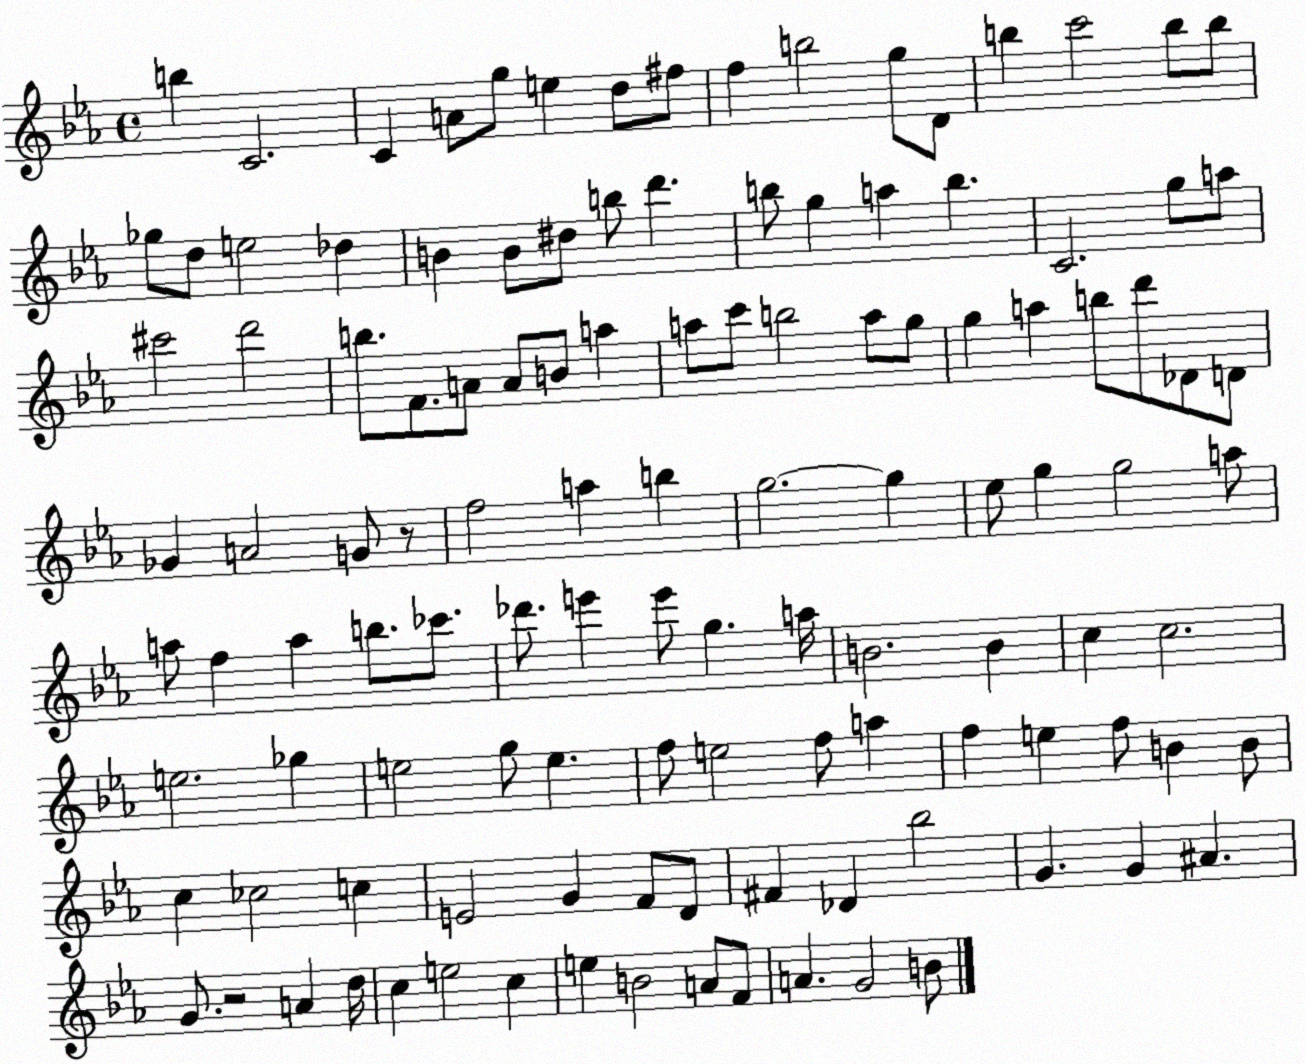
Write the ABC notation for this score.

X:1
T:
M:C
L:1/8
K:Eb
=b2 C6 | C2 =A g =e2 d ^f | f2 =b4 g D | =b2 c'4 =b =b |
_g d =e4 _d2 | =B2 =B ^d =b =d'3 | =b g2 =a2 =b3 | C6 g =a |
^c'4 d'4 | =b3/2 F3/2 =A =A =B =a2 | =a c' =b4 =a g | g2 =a2 =b d' _D =D |
_G2 =A4 =G z | f4 =a2 =b2 | g6- g2 | e g2 g4 =a |
=a f2 =a2 =b3/2 _c'3/2 | _d'3/2 =e'2 =e' g3 =a/2 | =B6 =B2 | c2 c6 |
=e6 _g2 | =e4 g =e3 | f =e4 f =a2 | f2 =e2 f =B2 =B |
c2 _c4 =c2 | =E4 G2 F D | ^F2 _D2 b4 | G3 G2 ^A3 |
G3/2 z4 =A2 d/2 | c2 =e4 c2 | =e2 =B4 =A F | =A3 G4 =B |]